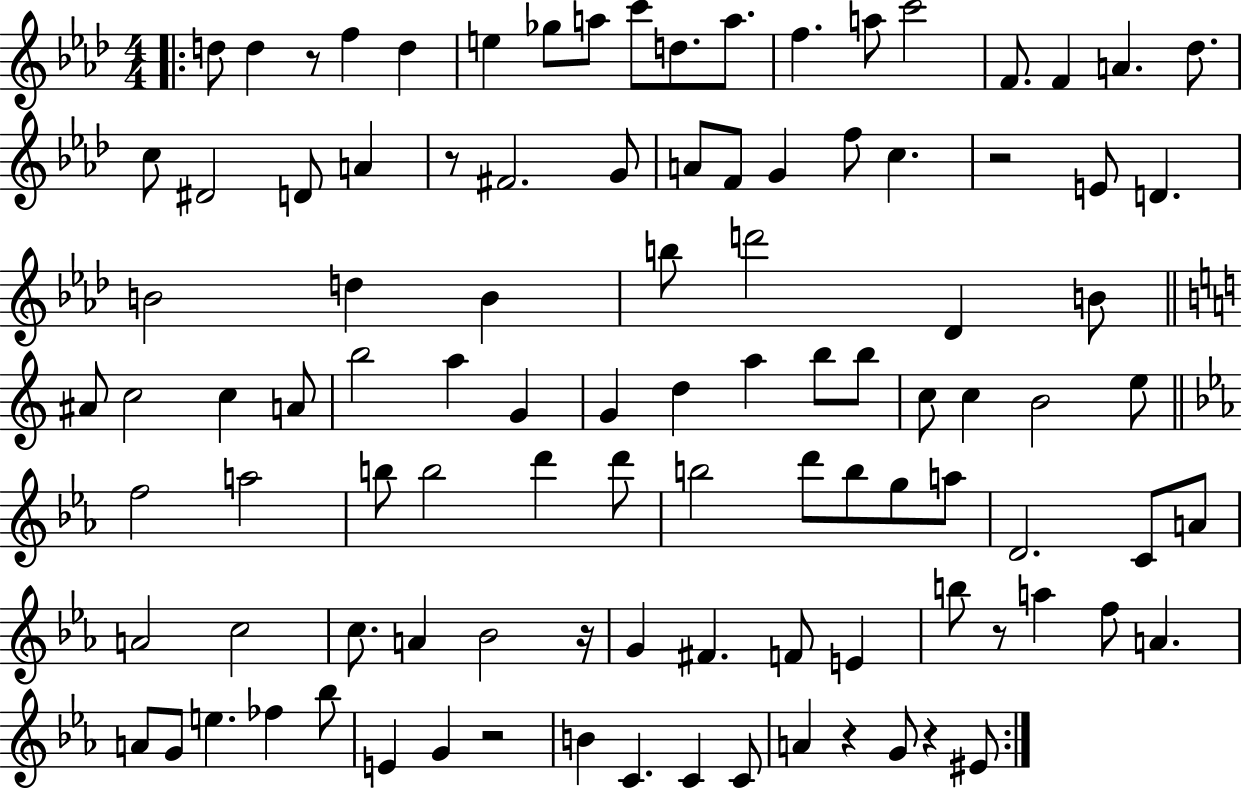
D5/e D5/q R/e F5/q D5/q E5/q Gb5/e A5/e C6/e D5/e. A5/e. F5/q. A5/e C6/h F4/e. F4/q A4/q. Db5/e. C5/e D#4/h D4/e A4/q R/e F#4/h. G4/e A4/e F4/e G4/q F5/e C5/q. R/h E4/e D4/q. B4/h D5/q B4/q B5/e D6/h Db4/q B4/e A#4/e C5/h C5/q A4/e B5/h A5/q G4/q G4/q D5/q A5/q B5/e B5/e C5/e C5/q B4/h E5/e F5/h A5/h B5/e B5/h D6/q D6/e B5/h D6/e B5/e G5/e A5/e D4/h. C4/e A4/e A4/h C5/h C5/e. A4/q Bb4/h R/s G4/q F#4/q. F4/e E4/q B5/e R/e A5/q F5/e A4/q. A4/e G4/e E5/q. Fb5/q Bb5/e E4/q G4/q R/h B4/q C4/q. C4/q C4/e A4/q R/q G4/e R/q E#4/e